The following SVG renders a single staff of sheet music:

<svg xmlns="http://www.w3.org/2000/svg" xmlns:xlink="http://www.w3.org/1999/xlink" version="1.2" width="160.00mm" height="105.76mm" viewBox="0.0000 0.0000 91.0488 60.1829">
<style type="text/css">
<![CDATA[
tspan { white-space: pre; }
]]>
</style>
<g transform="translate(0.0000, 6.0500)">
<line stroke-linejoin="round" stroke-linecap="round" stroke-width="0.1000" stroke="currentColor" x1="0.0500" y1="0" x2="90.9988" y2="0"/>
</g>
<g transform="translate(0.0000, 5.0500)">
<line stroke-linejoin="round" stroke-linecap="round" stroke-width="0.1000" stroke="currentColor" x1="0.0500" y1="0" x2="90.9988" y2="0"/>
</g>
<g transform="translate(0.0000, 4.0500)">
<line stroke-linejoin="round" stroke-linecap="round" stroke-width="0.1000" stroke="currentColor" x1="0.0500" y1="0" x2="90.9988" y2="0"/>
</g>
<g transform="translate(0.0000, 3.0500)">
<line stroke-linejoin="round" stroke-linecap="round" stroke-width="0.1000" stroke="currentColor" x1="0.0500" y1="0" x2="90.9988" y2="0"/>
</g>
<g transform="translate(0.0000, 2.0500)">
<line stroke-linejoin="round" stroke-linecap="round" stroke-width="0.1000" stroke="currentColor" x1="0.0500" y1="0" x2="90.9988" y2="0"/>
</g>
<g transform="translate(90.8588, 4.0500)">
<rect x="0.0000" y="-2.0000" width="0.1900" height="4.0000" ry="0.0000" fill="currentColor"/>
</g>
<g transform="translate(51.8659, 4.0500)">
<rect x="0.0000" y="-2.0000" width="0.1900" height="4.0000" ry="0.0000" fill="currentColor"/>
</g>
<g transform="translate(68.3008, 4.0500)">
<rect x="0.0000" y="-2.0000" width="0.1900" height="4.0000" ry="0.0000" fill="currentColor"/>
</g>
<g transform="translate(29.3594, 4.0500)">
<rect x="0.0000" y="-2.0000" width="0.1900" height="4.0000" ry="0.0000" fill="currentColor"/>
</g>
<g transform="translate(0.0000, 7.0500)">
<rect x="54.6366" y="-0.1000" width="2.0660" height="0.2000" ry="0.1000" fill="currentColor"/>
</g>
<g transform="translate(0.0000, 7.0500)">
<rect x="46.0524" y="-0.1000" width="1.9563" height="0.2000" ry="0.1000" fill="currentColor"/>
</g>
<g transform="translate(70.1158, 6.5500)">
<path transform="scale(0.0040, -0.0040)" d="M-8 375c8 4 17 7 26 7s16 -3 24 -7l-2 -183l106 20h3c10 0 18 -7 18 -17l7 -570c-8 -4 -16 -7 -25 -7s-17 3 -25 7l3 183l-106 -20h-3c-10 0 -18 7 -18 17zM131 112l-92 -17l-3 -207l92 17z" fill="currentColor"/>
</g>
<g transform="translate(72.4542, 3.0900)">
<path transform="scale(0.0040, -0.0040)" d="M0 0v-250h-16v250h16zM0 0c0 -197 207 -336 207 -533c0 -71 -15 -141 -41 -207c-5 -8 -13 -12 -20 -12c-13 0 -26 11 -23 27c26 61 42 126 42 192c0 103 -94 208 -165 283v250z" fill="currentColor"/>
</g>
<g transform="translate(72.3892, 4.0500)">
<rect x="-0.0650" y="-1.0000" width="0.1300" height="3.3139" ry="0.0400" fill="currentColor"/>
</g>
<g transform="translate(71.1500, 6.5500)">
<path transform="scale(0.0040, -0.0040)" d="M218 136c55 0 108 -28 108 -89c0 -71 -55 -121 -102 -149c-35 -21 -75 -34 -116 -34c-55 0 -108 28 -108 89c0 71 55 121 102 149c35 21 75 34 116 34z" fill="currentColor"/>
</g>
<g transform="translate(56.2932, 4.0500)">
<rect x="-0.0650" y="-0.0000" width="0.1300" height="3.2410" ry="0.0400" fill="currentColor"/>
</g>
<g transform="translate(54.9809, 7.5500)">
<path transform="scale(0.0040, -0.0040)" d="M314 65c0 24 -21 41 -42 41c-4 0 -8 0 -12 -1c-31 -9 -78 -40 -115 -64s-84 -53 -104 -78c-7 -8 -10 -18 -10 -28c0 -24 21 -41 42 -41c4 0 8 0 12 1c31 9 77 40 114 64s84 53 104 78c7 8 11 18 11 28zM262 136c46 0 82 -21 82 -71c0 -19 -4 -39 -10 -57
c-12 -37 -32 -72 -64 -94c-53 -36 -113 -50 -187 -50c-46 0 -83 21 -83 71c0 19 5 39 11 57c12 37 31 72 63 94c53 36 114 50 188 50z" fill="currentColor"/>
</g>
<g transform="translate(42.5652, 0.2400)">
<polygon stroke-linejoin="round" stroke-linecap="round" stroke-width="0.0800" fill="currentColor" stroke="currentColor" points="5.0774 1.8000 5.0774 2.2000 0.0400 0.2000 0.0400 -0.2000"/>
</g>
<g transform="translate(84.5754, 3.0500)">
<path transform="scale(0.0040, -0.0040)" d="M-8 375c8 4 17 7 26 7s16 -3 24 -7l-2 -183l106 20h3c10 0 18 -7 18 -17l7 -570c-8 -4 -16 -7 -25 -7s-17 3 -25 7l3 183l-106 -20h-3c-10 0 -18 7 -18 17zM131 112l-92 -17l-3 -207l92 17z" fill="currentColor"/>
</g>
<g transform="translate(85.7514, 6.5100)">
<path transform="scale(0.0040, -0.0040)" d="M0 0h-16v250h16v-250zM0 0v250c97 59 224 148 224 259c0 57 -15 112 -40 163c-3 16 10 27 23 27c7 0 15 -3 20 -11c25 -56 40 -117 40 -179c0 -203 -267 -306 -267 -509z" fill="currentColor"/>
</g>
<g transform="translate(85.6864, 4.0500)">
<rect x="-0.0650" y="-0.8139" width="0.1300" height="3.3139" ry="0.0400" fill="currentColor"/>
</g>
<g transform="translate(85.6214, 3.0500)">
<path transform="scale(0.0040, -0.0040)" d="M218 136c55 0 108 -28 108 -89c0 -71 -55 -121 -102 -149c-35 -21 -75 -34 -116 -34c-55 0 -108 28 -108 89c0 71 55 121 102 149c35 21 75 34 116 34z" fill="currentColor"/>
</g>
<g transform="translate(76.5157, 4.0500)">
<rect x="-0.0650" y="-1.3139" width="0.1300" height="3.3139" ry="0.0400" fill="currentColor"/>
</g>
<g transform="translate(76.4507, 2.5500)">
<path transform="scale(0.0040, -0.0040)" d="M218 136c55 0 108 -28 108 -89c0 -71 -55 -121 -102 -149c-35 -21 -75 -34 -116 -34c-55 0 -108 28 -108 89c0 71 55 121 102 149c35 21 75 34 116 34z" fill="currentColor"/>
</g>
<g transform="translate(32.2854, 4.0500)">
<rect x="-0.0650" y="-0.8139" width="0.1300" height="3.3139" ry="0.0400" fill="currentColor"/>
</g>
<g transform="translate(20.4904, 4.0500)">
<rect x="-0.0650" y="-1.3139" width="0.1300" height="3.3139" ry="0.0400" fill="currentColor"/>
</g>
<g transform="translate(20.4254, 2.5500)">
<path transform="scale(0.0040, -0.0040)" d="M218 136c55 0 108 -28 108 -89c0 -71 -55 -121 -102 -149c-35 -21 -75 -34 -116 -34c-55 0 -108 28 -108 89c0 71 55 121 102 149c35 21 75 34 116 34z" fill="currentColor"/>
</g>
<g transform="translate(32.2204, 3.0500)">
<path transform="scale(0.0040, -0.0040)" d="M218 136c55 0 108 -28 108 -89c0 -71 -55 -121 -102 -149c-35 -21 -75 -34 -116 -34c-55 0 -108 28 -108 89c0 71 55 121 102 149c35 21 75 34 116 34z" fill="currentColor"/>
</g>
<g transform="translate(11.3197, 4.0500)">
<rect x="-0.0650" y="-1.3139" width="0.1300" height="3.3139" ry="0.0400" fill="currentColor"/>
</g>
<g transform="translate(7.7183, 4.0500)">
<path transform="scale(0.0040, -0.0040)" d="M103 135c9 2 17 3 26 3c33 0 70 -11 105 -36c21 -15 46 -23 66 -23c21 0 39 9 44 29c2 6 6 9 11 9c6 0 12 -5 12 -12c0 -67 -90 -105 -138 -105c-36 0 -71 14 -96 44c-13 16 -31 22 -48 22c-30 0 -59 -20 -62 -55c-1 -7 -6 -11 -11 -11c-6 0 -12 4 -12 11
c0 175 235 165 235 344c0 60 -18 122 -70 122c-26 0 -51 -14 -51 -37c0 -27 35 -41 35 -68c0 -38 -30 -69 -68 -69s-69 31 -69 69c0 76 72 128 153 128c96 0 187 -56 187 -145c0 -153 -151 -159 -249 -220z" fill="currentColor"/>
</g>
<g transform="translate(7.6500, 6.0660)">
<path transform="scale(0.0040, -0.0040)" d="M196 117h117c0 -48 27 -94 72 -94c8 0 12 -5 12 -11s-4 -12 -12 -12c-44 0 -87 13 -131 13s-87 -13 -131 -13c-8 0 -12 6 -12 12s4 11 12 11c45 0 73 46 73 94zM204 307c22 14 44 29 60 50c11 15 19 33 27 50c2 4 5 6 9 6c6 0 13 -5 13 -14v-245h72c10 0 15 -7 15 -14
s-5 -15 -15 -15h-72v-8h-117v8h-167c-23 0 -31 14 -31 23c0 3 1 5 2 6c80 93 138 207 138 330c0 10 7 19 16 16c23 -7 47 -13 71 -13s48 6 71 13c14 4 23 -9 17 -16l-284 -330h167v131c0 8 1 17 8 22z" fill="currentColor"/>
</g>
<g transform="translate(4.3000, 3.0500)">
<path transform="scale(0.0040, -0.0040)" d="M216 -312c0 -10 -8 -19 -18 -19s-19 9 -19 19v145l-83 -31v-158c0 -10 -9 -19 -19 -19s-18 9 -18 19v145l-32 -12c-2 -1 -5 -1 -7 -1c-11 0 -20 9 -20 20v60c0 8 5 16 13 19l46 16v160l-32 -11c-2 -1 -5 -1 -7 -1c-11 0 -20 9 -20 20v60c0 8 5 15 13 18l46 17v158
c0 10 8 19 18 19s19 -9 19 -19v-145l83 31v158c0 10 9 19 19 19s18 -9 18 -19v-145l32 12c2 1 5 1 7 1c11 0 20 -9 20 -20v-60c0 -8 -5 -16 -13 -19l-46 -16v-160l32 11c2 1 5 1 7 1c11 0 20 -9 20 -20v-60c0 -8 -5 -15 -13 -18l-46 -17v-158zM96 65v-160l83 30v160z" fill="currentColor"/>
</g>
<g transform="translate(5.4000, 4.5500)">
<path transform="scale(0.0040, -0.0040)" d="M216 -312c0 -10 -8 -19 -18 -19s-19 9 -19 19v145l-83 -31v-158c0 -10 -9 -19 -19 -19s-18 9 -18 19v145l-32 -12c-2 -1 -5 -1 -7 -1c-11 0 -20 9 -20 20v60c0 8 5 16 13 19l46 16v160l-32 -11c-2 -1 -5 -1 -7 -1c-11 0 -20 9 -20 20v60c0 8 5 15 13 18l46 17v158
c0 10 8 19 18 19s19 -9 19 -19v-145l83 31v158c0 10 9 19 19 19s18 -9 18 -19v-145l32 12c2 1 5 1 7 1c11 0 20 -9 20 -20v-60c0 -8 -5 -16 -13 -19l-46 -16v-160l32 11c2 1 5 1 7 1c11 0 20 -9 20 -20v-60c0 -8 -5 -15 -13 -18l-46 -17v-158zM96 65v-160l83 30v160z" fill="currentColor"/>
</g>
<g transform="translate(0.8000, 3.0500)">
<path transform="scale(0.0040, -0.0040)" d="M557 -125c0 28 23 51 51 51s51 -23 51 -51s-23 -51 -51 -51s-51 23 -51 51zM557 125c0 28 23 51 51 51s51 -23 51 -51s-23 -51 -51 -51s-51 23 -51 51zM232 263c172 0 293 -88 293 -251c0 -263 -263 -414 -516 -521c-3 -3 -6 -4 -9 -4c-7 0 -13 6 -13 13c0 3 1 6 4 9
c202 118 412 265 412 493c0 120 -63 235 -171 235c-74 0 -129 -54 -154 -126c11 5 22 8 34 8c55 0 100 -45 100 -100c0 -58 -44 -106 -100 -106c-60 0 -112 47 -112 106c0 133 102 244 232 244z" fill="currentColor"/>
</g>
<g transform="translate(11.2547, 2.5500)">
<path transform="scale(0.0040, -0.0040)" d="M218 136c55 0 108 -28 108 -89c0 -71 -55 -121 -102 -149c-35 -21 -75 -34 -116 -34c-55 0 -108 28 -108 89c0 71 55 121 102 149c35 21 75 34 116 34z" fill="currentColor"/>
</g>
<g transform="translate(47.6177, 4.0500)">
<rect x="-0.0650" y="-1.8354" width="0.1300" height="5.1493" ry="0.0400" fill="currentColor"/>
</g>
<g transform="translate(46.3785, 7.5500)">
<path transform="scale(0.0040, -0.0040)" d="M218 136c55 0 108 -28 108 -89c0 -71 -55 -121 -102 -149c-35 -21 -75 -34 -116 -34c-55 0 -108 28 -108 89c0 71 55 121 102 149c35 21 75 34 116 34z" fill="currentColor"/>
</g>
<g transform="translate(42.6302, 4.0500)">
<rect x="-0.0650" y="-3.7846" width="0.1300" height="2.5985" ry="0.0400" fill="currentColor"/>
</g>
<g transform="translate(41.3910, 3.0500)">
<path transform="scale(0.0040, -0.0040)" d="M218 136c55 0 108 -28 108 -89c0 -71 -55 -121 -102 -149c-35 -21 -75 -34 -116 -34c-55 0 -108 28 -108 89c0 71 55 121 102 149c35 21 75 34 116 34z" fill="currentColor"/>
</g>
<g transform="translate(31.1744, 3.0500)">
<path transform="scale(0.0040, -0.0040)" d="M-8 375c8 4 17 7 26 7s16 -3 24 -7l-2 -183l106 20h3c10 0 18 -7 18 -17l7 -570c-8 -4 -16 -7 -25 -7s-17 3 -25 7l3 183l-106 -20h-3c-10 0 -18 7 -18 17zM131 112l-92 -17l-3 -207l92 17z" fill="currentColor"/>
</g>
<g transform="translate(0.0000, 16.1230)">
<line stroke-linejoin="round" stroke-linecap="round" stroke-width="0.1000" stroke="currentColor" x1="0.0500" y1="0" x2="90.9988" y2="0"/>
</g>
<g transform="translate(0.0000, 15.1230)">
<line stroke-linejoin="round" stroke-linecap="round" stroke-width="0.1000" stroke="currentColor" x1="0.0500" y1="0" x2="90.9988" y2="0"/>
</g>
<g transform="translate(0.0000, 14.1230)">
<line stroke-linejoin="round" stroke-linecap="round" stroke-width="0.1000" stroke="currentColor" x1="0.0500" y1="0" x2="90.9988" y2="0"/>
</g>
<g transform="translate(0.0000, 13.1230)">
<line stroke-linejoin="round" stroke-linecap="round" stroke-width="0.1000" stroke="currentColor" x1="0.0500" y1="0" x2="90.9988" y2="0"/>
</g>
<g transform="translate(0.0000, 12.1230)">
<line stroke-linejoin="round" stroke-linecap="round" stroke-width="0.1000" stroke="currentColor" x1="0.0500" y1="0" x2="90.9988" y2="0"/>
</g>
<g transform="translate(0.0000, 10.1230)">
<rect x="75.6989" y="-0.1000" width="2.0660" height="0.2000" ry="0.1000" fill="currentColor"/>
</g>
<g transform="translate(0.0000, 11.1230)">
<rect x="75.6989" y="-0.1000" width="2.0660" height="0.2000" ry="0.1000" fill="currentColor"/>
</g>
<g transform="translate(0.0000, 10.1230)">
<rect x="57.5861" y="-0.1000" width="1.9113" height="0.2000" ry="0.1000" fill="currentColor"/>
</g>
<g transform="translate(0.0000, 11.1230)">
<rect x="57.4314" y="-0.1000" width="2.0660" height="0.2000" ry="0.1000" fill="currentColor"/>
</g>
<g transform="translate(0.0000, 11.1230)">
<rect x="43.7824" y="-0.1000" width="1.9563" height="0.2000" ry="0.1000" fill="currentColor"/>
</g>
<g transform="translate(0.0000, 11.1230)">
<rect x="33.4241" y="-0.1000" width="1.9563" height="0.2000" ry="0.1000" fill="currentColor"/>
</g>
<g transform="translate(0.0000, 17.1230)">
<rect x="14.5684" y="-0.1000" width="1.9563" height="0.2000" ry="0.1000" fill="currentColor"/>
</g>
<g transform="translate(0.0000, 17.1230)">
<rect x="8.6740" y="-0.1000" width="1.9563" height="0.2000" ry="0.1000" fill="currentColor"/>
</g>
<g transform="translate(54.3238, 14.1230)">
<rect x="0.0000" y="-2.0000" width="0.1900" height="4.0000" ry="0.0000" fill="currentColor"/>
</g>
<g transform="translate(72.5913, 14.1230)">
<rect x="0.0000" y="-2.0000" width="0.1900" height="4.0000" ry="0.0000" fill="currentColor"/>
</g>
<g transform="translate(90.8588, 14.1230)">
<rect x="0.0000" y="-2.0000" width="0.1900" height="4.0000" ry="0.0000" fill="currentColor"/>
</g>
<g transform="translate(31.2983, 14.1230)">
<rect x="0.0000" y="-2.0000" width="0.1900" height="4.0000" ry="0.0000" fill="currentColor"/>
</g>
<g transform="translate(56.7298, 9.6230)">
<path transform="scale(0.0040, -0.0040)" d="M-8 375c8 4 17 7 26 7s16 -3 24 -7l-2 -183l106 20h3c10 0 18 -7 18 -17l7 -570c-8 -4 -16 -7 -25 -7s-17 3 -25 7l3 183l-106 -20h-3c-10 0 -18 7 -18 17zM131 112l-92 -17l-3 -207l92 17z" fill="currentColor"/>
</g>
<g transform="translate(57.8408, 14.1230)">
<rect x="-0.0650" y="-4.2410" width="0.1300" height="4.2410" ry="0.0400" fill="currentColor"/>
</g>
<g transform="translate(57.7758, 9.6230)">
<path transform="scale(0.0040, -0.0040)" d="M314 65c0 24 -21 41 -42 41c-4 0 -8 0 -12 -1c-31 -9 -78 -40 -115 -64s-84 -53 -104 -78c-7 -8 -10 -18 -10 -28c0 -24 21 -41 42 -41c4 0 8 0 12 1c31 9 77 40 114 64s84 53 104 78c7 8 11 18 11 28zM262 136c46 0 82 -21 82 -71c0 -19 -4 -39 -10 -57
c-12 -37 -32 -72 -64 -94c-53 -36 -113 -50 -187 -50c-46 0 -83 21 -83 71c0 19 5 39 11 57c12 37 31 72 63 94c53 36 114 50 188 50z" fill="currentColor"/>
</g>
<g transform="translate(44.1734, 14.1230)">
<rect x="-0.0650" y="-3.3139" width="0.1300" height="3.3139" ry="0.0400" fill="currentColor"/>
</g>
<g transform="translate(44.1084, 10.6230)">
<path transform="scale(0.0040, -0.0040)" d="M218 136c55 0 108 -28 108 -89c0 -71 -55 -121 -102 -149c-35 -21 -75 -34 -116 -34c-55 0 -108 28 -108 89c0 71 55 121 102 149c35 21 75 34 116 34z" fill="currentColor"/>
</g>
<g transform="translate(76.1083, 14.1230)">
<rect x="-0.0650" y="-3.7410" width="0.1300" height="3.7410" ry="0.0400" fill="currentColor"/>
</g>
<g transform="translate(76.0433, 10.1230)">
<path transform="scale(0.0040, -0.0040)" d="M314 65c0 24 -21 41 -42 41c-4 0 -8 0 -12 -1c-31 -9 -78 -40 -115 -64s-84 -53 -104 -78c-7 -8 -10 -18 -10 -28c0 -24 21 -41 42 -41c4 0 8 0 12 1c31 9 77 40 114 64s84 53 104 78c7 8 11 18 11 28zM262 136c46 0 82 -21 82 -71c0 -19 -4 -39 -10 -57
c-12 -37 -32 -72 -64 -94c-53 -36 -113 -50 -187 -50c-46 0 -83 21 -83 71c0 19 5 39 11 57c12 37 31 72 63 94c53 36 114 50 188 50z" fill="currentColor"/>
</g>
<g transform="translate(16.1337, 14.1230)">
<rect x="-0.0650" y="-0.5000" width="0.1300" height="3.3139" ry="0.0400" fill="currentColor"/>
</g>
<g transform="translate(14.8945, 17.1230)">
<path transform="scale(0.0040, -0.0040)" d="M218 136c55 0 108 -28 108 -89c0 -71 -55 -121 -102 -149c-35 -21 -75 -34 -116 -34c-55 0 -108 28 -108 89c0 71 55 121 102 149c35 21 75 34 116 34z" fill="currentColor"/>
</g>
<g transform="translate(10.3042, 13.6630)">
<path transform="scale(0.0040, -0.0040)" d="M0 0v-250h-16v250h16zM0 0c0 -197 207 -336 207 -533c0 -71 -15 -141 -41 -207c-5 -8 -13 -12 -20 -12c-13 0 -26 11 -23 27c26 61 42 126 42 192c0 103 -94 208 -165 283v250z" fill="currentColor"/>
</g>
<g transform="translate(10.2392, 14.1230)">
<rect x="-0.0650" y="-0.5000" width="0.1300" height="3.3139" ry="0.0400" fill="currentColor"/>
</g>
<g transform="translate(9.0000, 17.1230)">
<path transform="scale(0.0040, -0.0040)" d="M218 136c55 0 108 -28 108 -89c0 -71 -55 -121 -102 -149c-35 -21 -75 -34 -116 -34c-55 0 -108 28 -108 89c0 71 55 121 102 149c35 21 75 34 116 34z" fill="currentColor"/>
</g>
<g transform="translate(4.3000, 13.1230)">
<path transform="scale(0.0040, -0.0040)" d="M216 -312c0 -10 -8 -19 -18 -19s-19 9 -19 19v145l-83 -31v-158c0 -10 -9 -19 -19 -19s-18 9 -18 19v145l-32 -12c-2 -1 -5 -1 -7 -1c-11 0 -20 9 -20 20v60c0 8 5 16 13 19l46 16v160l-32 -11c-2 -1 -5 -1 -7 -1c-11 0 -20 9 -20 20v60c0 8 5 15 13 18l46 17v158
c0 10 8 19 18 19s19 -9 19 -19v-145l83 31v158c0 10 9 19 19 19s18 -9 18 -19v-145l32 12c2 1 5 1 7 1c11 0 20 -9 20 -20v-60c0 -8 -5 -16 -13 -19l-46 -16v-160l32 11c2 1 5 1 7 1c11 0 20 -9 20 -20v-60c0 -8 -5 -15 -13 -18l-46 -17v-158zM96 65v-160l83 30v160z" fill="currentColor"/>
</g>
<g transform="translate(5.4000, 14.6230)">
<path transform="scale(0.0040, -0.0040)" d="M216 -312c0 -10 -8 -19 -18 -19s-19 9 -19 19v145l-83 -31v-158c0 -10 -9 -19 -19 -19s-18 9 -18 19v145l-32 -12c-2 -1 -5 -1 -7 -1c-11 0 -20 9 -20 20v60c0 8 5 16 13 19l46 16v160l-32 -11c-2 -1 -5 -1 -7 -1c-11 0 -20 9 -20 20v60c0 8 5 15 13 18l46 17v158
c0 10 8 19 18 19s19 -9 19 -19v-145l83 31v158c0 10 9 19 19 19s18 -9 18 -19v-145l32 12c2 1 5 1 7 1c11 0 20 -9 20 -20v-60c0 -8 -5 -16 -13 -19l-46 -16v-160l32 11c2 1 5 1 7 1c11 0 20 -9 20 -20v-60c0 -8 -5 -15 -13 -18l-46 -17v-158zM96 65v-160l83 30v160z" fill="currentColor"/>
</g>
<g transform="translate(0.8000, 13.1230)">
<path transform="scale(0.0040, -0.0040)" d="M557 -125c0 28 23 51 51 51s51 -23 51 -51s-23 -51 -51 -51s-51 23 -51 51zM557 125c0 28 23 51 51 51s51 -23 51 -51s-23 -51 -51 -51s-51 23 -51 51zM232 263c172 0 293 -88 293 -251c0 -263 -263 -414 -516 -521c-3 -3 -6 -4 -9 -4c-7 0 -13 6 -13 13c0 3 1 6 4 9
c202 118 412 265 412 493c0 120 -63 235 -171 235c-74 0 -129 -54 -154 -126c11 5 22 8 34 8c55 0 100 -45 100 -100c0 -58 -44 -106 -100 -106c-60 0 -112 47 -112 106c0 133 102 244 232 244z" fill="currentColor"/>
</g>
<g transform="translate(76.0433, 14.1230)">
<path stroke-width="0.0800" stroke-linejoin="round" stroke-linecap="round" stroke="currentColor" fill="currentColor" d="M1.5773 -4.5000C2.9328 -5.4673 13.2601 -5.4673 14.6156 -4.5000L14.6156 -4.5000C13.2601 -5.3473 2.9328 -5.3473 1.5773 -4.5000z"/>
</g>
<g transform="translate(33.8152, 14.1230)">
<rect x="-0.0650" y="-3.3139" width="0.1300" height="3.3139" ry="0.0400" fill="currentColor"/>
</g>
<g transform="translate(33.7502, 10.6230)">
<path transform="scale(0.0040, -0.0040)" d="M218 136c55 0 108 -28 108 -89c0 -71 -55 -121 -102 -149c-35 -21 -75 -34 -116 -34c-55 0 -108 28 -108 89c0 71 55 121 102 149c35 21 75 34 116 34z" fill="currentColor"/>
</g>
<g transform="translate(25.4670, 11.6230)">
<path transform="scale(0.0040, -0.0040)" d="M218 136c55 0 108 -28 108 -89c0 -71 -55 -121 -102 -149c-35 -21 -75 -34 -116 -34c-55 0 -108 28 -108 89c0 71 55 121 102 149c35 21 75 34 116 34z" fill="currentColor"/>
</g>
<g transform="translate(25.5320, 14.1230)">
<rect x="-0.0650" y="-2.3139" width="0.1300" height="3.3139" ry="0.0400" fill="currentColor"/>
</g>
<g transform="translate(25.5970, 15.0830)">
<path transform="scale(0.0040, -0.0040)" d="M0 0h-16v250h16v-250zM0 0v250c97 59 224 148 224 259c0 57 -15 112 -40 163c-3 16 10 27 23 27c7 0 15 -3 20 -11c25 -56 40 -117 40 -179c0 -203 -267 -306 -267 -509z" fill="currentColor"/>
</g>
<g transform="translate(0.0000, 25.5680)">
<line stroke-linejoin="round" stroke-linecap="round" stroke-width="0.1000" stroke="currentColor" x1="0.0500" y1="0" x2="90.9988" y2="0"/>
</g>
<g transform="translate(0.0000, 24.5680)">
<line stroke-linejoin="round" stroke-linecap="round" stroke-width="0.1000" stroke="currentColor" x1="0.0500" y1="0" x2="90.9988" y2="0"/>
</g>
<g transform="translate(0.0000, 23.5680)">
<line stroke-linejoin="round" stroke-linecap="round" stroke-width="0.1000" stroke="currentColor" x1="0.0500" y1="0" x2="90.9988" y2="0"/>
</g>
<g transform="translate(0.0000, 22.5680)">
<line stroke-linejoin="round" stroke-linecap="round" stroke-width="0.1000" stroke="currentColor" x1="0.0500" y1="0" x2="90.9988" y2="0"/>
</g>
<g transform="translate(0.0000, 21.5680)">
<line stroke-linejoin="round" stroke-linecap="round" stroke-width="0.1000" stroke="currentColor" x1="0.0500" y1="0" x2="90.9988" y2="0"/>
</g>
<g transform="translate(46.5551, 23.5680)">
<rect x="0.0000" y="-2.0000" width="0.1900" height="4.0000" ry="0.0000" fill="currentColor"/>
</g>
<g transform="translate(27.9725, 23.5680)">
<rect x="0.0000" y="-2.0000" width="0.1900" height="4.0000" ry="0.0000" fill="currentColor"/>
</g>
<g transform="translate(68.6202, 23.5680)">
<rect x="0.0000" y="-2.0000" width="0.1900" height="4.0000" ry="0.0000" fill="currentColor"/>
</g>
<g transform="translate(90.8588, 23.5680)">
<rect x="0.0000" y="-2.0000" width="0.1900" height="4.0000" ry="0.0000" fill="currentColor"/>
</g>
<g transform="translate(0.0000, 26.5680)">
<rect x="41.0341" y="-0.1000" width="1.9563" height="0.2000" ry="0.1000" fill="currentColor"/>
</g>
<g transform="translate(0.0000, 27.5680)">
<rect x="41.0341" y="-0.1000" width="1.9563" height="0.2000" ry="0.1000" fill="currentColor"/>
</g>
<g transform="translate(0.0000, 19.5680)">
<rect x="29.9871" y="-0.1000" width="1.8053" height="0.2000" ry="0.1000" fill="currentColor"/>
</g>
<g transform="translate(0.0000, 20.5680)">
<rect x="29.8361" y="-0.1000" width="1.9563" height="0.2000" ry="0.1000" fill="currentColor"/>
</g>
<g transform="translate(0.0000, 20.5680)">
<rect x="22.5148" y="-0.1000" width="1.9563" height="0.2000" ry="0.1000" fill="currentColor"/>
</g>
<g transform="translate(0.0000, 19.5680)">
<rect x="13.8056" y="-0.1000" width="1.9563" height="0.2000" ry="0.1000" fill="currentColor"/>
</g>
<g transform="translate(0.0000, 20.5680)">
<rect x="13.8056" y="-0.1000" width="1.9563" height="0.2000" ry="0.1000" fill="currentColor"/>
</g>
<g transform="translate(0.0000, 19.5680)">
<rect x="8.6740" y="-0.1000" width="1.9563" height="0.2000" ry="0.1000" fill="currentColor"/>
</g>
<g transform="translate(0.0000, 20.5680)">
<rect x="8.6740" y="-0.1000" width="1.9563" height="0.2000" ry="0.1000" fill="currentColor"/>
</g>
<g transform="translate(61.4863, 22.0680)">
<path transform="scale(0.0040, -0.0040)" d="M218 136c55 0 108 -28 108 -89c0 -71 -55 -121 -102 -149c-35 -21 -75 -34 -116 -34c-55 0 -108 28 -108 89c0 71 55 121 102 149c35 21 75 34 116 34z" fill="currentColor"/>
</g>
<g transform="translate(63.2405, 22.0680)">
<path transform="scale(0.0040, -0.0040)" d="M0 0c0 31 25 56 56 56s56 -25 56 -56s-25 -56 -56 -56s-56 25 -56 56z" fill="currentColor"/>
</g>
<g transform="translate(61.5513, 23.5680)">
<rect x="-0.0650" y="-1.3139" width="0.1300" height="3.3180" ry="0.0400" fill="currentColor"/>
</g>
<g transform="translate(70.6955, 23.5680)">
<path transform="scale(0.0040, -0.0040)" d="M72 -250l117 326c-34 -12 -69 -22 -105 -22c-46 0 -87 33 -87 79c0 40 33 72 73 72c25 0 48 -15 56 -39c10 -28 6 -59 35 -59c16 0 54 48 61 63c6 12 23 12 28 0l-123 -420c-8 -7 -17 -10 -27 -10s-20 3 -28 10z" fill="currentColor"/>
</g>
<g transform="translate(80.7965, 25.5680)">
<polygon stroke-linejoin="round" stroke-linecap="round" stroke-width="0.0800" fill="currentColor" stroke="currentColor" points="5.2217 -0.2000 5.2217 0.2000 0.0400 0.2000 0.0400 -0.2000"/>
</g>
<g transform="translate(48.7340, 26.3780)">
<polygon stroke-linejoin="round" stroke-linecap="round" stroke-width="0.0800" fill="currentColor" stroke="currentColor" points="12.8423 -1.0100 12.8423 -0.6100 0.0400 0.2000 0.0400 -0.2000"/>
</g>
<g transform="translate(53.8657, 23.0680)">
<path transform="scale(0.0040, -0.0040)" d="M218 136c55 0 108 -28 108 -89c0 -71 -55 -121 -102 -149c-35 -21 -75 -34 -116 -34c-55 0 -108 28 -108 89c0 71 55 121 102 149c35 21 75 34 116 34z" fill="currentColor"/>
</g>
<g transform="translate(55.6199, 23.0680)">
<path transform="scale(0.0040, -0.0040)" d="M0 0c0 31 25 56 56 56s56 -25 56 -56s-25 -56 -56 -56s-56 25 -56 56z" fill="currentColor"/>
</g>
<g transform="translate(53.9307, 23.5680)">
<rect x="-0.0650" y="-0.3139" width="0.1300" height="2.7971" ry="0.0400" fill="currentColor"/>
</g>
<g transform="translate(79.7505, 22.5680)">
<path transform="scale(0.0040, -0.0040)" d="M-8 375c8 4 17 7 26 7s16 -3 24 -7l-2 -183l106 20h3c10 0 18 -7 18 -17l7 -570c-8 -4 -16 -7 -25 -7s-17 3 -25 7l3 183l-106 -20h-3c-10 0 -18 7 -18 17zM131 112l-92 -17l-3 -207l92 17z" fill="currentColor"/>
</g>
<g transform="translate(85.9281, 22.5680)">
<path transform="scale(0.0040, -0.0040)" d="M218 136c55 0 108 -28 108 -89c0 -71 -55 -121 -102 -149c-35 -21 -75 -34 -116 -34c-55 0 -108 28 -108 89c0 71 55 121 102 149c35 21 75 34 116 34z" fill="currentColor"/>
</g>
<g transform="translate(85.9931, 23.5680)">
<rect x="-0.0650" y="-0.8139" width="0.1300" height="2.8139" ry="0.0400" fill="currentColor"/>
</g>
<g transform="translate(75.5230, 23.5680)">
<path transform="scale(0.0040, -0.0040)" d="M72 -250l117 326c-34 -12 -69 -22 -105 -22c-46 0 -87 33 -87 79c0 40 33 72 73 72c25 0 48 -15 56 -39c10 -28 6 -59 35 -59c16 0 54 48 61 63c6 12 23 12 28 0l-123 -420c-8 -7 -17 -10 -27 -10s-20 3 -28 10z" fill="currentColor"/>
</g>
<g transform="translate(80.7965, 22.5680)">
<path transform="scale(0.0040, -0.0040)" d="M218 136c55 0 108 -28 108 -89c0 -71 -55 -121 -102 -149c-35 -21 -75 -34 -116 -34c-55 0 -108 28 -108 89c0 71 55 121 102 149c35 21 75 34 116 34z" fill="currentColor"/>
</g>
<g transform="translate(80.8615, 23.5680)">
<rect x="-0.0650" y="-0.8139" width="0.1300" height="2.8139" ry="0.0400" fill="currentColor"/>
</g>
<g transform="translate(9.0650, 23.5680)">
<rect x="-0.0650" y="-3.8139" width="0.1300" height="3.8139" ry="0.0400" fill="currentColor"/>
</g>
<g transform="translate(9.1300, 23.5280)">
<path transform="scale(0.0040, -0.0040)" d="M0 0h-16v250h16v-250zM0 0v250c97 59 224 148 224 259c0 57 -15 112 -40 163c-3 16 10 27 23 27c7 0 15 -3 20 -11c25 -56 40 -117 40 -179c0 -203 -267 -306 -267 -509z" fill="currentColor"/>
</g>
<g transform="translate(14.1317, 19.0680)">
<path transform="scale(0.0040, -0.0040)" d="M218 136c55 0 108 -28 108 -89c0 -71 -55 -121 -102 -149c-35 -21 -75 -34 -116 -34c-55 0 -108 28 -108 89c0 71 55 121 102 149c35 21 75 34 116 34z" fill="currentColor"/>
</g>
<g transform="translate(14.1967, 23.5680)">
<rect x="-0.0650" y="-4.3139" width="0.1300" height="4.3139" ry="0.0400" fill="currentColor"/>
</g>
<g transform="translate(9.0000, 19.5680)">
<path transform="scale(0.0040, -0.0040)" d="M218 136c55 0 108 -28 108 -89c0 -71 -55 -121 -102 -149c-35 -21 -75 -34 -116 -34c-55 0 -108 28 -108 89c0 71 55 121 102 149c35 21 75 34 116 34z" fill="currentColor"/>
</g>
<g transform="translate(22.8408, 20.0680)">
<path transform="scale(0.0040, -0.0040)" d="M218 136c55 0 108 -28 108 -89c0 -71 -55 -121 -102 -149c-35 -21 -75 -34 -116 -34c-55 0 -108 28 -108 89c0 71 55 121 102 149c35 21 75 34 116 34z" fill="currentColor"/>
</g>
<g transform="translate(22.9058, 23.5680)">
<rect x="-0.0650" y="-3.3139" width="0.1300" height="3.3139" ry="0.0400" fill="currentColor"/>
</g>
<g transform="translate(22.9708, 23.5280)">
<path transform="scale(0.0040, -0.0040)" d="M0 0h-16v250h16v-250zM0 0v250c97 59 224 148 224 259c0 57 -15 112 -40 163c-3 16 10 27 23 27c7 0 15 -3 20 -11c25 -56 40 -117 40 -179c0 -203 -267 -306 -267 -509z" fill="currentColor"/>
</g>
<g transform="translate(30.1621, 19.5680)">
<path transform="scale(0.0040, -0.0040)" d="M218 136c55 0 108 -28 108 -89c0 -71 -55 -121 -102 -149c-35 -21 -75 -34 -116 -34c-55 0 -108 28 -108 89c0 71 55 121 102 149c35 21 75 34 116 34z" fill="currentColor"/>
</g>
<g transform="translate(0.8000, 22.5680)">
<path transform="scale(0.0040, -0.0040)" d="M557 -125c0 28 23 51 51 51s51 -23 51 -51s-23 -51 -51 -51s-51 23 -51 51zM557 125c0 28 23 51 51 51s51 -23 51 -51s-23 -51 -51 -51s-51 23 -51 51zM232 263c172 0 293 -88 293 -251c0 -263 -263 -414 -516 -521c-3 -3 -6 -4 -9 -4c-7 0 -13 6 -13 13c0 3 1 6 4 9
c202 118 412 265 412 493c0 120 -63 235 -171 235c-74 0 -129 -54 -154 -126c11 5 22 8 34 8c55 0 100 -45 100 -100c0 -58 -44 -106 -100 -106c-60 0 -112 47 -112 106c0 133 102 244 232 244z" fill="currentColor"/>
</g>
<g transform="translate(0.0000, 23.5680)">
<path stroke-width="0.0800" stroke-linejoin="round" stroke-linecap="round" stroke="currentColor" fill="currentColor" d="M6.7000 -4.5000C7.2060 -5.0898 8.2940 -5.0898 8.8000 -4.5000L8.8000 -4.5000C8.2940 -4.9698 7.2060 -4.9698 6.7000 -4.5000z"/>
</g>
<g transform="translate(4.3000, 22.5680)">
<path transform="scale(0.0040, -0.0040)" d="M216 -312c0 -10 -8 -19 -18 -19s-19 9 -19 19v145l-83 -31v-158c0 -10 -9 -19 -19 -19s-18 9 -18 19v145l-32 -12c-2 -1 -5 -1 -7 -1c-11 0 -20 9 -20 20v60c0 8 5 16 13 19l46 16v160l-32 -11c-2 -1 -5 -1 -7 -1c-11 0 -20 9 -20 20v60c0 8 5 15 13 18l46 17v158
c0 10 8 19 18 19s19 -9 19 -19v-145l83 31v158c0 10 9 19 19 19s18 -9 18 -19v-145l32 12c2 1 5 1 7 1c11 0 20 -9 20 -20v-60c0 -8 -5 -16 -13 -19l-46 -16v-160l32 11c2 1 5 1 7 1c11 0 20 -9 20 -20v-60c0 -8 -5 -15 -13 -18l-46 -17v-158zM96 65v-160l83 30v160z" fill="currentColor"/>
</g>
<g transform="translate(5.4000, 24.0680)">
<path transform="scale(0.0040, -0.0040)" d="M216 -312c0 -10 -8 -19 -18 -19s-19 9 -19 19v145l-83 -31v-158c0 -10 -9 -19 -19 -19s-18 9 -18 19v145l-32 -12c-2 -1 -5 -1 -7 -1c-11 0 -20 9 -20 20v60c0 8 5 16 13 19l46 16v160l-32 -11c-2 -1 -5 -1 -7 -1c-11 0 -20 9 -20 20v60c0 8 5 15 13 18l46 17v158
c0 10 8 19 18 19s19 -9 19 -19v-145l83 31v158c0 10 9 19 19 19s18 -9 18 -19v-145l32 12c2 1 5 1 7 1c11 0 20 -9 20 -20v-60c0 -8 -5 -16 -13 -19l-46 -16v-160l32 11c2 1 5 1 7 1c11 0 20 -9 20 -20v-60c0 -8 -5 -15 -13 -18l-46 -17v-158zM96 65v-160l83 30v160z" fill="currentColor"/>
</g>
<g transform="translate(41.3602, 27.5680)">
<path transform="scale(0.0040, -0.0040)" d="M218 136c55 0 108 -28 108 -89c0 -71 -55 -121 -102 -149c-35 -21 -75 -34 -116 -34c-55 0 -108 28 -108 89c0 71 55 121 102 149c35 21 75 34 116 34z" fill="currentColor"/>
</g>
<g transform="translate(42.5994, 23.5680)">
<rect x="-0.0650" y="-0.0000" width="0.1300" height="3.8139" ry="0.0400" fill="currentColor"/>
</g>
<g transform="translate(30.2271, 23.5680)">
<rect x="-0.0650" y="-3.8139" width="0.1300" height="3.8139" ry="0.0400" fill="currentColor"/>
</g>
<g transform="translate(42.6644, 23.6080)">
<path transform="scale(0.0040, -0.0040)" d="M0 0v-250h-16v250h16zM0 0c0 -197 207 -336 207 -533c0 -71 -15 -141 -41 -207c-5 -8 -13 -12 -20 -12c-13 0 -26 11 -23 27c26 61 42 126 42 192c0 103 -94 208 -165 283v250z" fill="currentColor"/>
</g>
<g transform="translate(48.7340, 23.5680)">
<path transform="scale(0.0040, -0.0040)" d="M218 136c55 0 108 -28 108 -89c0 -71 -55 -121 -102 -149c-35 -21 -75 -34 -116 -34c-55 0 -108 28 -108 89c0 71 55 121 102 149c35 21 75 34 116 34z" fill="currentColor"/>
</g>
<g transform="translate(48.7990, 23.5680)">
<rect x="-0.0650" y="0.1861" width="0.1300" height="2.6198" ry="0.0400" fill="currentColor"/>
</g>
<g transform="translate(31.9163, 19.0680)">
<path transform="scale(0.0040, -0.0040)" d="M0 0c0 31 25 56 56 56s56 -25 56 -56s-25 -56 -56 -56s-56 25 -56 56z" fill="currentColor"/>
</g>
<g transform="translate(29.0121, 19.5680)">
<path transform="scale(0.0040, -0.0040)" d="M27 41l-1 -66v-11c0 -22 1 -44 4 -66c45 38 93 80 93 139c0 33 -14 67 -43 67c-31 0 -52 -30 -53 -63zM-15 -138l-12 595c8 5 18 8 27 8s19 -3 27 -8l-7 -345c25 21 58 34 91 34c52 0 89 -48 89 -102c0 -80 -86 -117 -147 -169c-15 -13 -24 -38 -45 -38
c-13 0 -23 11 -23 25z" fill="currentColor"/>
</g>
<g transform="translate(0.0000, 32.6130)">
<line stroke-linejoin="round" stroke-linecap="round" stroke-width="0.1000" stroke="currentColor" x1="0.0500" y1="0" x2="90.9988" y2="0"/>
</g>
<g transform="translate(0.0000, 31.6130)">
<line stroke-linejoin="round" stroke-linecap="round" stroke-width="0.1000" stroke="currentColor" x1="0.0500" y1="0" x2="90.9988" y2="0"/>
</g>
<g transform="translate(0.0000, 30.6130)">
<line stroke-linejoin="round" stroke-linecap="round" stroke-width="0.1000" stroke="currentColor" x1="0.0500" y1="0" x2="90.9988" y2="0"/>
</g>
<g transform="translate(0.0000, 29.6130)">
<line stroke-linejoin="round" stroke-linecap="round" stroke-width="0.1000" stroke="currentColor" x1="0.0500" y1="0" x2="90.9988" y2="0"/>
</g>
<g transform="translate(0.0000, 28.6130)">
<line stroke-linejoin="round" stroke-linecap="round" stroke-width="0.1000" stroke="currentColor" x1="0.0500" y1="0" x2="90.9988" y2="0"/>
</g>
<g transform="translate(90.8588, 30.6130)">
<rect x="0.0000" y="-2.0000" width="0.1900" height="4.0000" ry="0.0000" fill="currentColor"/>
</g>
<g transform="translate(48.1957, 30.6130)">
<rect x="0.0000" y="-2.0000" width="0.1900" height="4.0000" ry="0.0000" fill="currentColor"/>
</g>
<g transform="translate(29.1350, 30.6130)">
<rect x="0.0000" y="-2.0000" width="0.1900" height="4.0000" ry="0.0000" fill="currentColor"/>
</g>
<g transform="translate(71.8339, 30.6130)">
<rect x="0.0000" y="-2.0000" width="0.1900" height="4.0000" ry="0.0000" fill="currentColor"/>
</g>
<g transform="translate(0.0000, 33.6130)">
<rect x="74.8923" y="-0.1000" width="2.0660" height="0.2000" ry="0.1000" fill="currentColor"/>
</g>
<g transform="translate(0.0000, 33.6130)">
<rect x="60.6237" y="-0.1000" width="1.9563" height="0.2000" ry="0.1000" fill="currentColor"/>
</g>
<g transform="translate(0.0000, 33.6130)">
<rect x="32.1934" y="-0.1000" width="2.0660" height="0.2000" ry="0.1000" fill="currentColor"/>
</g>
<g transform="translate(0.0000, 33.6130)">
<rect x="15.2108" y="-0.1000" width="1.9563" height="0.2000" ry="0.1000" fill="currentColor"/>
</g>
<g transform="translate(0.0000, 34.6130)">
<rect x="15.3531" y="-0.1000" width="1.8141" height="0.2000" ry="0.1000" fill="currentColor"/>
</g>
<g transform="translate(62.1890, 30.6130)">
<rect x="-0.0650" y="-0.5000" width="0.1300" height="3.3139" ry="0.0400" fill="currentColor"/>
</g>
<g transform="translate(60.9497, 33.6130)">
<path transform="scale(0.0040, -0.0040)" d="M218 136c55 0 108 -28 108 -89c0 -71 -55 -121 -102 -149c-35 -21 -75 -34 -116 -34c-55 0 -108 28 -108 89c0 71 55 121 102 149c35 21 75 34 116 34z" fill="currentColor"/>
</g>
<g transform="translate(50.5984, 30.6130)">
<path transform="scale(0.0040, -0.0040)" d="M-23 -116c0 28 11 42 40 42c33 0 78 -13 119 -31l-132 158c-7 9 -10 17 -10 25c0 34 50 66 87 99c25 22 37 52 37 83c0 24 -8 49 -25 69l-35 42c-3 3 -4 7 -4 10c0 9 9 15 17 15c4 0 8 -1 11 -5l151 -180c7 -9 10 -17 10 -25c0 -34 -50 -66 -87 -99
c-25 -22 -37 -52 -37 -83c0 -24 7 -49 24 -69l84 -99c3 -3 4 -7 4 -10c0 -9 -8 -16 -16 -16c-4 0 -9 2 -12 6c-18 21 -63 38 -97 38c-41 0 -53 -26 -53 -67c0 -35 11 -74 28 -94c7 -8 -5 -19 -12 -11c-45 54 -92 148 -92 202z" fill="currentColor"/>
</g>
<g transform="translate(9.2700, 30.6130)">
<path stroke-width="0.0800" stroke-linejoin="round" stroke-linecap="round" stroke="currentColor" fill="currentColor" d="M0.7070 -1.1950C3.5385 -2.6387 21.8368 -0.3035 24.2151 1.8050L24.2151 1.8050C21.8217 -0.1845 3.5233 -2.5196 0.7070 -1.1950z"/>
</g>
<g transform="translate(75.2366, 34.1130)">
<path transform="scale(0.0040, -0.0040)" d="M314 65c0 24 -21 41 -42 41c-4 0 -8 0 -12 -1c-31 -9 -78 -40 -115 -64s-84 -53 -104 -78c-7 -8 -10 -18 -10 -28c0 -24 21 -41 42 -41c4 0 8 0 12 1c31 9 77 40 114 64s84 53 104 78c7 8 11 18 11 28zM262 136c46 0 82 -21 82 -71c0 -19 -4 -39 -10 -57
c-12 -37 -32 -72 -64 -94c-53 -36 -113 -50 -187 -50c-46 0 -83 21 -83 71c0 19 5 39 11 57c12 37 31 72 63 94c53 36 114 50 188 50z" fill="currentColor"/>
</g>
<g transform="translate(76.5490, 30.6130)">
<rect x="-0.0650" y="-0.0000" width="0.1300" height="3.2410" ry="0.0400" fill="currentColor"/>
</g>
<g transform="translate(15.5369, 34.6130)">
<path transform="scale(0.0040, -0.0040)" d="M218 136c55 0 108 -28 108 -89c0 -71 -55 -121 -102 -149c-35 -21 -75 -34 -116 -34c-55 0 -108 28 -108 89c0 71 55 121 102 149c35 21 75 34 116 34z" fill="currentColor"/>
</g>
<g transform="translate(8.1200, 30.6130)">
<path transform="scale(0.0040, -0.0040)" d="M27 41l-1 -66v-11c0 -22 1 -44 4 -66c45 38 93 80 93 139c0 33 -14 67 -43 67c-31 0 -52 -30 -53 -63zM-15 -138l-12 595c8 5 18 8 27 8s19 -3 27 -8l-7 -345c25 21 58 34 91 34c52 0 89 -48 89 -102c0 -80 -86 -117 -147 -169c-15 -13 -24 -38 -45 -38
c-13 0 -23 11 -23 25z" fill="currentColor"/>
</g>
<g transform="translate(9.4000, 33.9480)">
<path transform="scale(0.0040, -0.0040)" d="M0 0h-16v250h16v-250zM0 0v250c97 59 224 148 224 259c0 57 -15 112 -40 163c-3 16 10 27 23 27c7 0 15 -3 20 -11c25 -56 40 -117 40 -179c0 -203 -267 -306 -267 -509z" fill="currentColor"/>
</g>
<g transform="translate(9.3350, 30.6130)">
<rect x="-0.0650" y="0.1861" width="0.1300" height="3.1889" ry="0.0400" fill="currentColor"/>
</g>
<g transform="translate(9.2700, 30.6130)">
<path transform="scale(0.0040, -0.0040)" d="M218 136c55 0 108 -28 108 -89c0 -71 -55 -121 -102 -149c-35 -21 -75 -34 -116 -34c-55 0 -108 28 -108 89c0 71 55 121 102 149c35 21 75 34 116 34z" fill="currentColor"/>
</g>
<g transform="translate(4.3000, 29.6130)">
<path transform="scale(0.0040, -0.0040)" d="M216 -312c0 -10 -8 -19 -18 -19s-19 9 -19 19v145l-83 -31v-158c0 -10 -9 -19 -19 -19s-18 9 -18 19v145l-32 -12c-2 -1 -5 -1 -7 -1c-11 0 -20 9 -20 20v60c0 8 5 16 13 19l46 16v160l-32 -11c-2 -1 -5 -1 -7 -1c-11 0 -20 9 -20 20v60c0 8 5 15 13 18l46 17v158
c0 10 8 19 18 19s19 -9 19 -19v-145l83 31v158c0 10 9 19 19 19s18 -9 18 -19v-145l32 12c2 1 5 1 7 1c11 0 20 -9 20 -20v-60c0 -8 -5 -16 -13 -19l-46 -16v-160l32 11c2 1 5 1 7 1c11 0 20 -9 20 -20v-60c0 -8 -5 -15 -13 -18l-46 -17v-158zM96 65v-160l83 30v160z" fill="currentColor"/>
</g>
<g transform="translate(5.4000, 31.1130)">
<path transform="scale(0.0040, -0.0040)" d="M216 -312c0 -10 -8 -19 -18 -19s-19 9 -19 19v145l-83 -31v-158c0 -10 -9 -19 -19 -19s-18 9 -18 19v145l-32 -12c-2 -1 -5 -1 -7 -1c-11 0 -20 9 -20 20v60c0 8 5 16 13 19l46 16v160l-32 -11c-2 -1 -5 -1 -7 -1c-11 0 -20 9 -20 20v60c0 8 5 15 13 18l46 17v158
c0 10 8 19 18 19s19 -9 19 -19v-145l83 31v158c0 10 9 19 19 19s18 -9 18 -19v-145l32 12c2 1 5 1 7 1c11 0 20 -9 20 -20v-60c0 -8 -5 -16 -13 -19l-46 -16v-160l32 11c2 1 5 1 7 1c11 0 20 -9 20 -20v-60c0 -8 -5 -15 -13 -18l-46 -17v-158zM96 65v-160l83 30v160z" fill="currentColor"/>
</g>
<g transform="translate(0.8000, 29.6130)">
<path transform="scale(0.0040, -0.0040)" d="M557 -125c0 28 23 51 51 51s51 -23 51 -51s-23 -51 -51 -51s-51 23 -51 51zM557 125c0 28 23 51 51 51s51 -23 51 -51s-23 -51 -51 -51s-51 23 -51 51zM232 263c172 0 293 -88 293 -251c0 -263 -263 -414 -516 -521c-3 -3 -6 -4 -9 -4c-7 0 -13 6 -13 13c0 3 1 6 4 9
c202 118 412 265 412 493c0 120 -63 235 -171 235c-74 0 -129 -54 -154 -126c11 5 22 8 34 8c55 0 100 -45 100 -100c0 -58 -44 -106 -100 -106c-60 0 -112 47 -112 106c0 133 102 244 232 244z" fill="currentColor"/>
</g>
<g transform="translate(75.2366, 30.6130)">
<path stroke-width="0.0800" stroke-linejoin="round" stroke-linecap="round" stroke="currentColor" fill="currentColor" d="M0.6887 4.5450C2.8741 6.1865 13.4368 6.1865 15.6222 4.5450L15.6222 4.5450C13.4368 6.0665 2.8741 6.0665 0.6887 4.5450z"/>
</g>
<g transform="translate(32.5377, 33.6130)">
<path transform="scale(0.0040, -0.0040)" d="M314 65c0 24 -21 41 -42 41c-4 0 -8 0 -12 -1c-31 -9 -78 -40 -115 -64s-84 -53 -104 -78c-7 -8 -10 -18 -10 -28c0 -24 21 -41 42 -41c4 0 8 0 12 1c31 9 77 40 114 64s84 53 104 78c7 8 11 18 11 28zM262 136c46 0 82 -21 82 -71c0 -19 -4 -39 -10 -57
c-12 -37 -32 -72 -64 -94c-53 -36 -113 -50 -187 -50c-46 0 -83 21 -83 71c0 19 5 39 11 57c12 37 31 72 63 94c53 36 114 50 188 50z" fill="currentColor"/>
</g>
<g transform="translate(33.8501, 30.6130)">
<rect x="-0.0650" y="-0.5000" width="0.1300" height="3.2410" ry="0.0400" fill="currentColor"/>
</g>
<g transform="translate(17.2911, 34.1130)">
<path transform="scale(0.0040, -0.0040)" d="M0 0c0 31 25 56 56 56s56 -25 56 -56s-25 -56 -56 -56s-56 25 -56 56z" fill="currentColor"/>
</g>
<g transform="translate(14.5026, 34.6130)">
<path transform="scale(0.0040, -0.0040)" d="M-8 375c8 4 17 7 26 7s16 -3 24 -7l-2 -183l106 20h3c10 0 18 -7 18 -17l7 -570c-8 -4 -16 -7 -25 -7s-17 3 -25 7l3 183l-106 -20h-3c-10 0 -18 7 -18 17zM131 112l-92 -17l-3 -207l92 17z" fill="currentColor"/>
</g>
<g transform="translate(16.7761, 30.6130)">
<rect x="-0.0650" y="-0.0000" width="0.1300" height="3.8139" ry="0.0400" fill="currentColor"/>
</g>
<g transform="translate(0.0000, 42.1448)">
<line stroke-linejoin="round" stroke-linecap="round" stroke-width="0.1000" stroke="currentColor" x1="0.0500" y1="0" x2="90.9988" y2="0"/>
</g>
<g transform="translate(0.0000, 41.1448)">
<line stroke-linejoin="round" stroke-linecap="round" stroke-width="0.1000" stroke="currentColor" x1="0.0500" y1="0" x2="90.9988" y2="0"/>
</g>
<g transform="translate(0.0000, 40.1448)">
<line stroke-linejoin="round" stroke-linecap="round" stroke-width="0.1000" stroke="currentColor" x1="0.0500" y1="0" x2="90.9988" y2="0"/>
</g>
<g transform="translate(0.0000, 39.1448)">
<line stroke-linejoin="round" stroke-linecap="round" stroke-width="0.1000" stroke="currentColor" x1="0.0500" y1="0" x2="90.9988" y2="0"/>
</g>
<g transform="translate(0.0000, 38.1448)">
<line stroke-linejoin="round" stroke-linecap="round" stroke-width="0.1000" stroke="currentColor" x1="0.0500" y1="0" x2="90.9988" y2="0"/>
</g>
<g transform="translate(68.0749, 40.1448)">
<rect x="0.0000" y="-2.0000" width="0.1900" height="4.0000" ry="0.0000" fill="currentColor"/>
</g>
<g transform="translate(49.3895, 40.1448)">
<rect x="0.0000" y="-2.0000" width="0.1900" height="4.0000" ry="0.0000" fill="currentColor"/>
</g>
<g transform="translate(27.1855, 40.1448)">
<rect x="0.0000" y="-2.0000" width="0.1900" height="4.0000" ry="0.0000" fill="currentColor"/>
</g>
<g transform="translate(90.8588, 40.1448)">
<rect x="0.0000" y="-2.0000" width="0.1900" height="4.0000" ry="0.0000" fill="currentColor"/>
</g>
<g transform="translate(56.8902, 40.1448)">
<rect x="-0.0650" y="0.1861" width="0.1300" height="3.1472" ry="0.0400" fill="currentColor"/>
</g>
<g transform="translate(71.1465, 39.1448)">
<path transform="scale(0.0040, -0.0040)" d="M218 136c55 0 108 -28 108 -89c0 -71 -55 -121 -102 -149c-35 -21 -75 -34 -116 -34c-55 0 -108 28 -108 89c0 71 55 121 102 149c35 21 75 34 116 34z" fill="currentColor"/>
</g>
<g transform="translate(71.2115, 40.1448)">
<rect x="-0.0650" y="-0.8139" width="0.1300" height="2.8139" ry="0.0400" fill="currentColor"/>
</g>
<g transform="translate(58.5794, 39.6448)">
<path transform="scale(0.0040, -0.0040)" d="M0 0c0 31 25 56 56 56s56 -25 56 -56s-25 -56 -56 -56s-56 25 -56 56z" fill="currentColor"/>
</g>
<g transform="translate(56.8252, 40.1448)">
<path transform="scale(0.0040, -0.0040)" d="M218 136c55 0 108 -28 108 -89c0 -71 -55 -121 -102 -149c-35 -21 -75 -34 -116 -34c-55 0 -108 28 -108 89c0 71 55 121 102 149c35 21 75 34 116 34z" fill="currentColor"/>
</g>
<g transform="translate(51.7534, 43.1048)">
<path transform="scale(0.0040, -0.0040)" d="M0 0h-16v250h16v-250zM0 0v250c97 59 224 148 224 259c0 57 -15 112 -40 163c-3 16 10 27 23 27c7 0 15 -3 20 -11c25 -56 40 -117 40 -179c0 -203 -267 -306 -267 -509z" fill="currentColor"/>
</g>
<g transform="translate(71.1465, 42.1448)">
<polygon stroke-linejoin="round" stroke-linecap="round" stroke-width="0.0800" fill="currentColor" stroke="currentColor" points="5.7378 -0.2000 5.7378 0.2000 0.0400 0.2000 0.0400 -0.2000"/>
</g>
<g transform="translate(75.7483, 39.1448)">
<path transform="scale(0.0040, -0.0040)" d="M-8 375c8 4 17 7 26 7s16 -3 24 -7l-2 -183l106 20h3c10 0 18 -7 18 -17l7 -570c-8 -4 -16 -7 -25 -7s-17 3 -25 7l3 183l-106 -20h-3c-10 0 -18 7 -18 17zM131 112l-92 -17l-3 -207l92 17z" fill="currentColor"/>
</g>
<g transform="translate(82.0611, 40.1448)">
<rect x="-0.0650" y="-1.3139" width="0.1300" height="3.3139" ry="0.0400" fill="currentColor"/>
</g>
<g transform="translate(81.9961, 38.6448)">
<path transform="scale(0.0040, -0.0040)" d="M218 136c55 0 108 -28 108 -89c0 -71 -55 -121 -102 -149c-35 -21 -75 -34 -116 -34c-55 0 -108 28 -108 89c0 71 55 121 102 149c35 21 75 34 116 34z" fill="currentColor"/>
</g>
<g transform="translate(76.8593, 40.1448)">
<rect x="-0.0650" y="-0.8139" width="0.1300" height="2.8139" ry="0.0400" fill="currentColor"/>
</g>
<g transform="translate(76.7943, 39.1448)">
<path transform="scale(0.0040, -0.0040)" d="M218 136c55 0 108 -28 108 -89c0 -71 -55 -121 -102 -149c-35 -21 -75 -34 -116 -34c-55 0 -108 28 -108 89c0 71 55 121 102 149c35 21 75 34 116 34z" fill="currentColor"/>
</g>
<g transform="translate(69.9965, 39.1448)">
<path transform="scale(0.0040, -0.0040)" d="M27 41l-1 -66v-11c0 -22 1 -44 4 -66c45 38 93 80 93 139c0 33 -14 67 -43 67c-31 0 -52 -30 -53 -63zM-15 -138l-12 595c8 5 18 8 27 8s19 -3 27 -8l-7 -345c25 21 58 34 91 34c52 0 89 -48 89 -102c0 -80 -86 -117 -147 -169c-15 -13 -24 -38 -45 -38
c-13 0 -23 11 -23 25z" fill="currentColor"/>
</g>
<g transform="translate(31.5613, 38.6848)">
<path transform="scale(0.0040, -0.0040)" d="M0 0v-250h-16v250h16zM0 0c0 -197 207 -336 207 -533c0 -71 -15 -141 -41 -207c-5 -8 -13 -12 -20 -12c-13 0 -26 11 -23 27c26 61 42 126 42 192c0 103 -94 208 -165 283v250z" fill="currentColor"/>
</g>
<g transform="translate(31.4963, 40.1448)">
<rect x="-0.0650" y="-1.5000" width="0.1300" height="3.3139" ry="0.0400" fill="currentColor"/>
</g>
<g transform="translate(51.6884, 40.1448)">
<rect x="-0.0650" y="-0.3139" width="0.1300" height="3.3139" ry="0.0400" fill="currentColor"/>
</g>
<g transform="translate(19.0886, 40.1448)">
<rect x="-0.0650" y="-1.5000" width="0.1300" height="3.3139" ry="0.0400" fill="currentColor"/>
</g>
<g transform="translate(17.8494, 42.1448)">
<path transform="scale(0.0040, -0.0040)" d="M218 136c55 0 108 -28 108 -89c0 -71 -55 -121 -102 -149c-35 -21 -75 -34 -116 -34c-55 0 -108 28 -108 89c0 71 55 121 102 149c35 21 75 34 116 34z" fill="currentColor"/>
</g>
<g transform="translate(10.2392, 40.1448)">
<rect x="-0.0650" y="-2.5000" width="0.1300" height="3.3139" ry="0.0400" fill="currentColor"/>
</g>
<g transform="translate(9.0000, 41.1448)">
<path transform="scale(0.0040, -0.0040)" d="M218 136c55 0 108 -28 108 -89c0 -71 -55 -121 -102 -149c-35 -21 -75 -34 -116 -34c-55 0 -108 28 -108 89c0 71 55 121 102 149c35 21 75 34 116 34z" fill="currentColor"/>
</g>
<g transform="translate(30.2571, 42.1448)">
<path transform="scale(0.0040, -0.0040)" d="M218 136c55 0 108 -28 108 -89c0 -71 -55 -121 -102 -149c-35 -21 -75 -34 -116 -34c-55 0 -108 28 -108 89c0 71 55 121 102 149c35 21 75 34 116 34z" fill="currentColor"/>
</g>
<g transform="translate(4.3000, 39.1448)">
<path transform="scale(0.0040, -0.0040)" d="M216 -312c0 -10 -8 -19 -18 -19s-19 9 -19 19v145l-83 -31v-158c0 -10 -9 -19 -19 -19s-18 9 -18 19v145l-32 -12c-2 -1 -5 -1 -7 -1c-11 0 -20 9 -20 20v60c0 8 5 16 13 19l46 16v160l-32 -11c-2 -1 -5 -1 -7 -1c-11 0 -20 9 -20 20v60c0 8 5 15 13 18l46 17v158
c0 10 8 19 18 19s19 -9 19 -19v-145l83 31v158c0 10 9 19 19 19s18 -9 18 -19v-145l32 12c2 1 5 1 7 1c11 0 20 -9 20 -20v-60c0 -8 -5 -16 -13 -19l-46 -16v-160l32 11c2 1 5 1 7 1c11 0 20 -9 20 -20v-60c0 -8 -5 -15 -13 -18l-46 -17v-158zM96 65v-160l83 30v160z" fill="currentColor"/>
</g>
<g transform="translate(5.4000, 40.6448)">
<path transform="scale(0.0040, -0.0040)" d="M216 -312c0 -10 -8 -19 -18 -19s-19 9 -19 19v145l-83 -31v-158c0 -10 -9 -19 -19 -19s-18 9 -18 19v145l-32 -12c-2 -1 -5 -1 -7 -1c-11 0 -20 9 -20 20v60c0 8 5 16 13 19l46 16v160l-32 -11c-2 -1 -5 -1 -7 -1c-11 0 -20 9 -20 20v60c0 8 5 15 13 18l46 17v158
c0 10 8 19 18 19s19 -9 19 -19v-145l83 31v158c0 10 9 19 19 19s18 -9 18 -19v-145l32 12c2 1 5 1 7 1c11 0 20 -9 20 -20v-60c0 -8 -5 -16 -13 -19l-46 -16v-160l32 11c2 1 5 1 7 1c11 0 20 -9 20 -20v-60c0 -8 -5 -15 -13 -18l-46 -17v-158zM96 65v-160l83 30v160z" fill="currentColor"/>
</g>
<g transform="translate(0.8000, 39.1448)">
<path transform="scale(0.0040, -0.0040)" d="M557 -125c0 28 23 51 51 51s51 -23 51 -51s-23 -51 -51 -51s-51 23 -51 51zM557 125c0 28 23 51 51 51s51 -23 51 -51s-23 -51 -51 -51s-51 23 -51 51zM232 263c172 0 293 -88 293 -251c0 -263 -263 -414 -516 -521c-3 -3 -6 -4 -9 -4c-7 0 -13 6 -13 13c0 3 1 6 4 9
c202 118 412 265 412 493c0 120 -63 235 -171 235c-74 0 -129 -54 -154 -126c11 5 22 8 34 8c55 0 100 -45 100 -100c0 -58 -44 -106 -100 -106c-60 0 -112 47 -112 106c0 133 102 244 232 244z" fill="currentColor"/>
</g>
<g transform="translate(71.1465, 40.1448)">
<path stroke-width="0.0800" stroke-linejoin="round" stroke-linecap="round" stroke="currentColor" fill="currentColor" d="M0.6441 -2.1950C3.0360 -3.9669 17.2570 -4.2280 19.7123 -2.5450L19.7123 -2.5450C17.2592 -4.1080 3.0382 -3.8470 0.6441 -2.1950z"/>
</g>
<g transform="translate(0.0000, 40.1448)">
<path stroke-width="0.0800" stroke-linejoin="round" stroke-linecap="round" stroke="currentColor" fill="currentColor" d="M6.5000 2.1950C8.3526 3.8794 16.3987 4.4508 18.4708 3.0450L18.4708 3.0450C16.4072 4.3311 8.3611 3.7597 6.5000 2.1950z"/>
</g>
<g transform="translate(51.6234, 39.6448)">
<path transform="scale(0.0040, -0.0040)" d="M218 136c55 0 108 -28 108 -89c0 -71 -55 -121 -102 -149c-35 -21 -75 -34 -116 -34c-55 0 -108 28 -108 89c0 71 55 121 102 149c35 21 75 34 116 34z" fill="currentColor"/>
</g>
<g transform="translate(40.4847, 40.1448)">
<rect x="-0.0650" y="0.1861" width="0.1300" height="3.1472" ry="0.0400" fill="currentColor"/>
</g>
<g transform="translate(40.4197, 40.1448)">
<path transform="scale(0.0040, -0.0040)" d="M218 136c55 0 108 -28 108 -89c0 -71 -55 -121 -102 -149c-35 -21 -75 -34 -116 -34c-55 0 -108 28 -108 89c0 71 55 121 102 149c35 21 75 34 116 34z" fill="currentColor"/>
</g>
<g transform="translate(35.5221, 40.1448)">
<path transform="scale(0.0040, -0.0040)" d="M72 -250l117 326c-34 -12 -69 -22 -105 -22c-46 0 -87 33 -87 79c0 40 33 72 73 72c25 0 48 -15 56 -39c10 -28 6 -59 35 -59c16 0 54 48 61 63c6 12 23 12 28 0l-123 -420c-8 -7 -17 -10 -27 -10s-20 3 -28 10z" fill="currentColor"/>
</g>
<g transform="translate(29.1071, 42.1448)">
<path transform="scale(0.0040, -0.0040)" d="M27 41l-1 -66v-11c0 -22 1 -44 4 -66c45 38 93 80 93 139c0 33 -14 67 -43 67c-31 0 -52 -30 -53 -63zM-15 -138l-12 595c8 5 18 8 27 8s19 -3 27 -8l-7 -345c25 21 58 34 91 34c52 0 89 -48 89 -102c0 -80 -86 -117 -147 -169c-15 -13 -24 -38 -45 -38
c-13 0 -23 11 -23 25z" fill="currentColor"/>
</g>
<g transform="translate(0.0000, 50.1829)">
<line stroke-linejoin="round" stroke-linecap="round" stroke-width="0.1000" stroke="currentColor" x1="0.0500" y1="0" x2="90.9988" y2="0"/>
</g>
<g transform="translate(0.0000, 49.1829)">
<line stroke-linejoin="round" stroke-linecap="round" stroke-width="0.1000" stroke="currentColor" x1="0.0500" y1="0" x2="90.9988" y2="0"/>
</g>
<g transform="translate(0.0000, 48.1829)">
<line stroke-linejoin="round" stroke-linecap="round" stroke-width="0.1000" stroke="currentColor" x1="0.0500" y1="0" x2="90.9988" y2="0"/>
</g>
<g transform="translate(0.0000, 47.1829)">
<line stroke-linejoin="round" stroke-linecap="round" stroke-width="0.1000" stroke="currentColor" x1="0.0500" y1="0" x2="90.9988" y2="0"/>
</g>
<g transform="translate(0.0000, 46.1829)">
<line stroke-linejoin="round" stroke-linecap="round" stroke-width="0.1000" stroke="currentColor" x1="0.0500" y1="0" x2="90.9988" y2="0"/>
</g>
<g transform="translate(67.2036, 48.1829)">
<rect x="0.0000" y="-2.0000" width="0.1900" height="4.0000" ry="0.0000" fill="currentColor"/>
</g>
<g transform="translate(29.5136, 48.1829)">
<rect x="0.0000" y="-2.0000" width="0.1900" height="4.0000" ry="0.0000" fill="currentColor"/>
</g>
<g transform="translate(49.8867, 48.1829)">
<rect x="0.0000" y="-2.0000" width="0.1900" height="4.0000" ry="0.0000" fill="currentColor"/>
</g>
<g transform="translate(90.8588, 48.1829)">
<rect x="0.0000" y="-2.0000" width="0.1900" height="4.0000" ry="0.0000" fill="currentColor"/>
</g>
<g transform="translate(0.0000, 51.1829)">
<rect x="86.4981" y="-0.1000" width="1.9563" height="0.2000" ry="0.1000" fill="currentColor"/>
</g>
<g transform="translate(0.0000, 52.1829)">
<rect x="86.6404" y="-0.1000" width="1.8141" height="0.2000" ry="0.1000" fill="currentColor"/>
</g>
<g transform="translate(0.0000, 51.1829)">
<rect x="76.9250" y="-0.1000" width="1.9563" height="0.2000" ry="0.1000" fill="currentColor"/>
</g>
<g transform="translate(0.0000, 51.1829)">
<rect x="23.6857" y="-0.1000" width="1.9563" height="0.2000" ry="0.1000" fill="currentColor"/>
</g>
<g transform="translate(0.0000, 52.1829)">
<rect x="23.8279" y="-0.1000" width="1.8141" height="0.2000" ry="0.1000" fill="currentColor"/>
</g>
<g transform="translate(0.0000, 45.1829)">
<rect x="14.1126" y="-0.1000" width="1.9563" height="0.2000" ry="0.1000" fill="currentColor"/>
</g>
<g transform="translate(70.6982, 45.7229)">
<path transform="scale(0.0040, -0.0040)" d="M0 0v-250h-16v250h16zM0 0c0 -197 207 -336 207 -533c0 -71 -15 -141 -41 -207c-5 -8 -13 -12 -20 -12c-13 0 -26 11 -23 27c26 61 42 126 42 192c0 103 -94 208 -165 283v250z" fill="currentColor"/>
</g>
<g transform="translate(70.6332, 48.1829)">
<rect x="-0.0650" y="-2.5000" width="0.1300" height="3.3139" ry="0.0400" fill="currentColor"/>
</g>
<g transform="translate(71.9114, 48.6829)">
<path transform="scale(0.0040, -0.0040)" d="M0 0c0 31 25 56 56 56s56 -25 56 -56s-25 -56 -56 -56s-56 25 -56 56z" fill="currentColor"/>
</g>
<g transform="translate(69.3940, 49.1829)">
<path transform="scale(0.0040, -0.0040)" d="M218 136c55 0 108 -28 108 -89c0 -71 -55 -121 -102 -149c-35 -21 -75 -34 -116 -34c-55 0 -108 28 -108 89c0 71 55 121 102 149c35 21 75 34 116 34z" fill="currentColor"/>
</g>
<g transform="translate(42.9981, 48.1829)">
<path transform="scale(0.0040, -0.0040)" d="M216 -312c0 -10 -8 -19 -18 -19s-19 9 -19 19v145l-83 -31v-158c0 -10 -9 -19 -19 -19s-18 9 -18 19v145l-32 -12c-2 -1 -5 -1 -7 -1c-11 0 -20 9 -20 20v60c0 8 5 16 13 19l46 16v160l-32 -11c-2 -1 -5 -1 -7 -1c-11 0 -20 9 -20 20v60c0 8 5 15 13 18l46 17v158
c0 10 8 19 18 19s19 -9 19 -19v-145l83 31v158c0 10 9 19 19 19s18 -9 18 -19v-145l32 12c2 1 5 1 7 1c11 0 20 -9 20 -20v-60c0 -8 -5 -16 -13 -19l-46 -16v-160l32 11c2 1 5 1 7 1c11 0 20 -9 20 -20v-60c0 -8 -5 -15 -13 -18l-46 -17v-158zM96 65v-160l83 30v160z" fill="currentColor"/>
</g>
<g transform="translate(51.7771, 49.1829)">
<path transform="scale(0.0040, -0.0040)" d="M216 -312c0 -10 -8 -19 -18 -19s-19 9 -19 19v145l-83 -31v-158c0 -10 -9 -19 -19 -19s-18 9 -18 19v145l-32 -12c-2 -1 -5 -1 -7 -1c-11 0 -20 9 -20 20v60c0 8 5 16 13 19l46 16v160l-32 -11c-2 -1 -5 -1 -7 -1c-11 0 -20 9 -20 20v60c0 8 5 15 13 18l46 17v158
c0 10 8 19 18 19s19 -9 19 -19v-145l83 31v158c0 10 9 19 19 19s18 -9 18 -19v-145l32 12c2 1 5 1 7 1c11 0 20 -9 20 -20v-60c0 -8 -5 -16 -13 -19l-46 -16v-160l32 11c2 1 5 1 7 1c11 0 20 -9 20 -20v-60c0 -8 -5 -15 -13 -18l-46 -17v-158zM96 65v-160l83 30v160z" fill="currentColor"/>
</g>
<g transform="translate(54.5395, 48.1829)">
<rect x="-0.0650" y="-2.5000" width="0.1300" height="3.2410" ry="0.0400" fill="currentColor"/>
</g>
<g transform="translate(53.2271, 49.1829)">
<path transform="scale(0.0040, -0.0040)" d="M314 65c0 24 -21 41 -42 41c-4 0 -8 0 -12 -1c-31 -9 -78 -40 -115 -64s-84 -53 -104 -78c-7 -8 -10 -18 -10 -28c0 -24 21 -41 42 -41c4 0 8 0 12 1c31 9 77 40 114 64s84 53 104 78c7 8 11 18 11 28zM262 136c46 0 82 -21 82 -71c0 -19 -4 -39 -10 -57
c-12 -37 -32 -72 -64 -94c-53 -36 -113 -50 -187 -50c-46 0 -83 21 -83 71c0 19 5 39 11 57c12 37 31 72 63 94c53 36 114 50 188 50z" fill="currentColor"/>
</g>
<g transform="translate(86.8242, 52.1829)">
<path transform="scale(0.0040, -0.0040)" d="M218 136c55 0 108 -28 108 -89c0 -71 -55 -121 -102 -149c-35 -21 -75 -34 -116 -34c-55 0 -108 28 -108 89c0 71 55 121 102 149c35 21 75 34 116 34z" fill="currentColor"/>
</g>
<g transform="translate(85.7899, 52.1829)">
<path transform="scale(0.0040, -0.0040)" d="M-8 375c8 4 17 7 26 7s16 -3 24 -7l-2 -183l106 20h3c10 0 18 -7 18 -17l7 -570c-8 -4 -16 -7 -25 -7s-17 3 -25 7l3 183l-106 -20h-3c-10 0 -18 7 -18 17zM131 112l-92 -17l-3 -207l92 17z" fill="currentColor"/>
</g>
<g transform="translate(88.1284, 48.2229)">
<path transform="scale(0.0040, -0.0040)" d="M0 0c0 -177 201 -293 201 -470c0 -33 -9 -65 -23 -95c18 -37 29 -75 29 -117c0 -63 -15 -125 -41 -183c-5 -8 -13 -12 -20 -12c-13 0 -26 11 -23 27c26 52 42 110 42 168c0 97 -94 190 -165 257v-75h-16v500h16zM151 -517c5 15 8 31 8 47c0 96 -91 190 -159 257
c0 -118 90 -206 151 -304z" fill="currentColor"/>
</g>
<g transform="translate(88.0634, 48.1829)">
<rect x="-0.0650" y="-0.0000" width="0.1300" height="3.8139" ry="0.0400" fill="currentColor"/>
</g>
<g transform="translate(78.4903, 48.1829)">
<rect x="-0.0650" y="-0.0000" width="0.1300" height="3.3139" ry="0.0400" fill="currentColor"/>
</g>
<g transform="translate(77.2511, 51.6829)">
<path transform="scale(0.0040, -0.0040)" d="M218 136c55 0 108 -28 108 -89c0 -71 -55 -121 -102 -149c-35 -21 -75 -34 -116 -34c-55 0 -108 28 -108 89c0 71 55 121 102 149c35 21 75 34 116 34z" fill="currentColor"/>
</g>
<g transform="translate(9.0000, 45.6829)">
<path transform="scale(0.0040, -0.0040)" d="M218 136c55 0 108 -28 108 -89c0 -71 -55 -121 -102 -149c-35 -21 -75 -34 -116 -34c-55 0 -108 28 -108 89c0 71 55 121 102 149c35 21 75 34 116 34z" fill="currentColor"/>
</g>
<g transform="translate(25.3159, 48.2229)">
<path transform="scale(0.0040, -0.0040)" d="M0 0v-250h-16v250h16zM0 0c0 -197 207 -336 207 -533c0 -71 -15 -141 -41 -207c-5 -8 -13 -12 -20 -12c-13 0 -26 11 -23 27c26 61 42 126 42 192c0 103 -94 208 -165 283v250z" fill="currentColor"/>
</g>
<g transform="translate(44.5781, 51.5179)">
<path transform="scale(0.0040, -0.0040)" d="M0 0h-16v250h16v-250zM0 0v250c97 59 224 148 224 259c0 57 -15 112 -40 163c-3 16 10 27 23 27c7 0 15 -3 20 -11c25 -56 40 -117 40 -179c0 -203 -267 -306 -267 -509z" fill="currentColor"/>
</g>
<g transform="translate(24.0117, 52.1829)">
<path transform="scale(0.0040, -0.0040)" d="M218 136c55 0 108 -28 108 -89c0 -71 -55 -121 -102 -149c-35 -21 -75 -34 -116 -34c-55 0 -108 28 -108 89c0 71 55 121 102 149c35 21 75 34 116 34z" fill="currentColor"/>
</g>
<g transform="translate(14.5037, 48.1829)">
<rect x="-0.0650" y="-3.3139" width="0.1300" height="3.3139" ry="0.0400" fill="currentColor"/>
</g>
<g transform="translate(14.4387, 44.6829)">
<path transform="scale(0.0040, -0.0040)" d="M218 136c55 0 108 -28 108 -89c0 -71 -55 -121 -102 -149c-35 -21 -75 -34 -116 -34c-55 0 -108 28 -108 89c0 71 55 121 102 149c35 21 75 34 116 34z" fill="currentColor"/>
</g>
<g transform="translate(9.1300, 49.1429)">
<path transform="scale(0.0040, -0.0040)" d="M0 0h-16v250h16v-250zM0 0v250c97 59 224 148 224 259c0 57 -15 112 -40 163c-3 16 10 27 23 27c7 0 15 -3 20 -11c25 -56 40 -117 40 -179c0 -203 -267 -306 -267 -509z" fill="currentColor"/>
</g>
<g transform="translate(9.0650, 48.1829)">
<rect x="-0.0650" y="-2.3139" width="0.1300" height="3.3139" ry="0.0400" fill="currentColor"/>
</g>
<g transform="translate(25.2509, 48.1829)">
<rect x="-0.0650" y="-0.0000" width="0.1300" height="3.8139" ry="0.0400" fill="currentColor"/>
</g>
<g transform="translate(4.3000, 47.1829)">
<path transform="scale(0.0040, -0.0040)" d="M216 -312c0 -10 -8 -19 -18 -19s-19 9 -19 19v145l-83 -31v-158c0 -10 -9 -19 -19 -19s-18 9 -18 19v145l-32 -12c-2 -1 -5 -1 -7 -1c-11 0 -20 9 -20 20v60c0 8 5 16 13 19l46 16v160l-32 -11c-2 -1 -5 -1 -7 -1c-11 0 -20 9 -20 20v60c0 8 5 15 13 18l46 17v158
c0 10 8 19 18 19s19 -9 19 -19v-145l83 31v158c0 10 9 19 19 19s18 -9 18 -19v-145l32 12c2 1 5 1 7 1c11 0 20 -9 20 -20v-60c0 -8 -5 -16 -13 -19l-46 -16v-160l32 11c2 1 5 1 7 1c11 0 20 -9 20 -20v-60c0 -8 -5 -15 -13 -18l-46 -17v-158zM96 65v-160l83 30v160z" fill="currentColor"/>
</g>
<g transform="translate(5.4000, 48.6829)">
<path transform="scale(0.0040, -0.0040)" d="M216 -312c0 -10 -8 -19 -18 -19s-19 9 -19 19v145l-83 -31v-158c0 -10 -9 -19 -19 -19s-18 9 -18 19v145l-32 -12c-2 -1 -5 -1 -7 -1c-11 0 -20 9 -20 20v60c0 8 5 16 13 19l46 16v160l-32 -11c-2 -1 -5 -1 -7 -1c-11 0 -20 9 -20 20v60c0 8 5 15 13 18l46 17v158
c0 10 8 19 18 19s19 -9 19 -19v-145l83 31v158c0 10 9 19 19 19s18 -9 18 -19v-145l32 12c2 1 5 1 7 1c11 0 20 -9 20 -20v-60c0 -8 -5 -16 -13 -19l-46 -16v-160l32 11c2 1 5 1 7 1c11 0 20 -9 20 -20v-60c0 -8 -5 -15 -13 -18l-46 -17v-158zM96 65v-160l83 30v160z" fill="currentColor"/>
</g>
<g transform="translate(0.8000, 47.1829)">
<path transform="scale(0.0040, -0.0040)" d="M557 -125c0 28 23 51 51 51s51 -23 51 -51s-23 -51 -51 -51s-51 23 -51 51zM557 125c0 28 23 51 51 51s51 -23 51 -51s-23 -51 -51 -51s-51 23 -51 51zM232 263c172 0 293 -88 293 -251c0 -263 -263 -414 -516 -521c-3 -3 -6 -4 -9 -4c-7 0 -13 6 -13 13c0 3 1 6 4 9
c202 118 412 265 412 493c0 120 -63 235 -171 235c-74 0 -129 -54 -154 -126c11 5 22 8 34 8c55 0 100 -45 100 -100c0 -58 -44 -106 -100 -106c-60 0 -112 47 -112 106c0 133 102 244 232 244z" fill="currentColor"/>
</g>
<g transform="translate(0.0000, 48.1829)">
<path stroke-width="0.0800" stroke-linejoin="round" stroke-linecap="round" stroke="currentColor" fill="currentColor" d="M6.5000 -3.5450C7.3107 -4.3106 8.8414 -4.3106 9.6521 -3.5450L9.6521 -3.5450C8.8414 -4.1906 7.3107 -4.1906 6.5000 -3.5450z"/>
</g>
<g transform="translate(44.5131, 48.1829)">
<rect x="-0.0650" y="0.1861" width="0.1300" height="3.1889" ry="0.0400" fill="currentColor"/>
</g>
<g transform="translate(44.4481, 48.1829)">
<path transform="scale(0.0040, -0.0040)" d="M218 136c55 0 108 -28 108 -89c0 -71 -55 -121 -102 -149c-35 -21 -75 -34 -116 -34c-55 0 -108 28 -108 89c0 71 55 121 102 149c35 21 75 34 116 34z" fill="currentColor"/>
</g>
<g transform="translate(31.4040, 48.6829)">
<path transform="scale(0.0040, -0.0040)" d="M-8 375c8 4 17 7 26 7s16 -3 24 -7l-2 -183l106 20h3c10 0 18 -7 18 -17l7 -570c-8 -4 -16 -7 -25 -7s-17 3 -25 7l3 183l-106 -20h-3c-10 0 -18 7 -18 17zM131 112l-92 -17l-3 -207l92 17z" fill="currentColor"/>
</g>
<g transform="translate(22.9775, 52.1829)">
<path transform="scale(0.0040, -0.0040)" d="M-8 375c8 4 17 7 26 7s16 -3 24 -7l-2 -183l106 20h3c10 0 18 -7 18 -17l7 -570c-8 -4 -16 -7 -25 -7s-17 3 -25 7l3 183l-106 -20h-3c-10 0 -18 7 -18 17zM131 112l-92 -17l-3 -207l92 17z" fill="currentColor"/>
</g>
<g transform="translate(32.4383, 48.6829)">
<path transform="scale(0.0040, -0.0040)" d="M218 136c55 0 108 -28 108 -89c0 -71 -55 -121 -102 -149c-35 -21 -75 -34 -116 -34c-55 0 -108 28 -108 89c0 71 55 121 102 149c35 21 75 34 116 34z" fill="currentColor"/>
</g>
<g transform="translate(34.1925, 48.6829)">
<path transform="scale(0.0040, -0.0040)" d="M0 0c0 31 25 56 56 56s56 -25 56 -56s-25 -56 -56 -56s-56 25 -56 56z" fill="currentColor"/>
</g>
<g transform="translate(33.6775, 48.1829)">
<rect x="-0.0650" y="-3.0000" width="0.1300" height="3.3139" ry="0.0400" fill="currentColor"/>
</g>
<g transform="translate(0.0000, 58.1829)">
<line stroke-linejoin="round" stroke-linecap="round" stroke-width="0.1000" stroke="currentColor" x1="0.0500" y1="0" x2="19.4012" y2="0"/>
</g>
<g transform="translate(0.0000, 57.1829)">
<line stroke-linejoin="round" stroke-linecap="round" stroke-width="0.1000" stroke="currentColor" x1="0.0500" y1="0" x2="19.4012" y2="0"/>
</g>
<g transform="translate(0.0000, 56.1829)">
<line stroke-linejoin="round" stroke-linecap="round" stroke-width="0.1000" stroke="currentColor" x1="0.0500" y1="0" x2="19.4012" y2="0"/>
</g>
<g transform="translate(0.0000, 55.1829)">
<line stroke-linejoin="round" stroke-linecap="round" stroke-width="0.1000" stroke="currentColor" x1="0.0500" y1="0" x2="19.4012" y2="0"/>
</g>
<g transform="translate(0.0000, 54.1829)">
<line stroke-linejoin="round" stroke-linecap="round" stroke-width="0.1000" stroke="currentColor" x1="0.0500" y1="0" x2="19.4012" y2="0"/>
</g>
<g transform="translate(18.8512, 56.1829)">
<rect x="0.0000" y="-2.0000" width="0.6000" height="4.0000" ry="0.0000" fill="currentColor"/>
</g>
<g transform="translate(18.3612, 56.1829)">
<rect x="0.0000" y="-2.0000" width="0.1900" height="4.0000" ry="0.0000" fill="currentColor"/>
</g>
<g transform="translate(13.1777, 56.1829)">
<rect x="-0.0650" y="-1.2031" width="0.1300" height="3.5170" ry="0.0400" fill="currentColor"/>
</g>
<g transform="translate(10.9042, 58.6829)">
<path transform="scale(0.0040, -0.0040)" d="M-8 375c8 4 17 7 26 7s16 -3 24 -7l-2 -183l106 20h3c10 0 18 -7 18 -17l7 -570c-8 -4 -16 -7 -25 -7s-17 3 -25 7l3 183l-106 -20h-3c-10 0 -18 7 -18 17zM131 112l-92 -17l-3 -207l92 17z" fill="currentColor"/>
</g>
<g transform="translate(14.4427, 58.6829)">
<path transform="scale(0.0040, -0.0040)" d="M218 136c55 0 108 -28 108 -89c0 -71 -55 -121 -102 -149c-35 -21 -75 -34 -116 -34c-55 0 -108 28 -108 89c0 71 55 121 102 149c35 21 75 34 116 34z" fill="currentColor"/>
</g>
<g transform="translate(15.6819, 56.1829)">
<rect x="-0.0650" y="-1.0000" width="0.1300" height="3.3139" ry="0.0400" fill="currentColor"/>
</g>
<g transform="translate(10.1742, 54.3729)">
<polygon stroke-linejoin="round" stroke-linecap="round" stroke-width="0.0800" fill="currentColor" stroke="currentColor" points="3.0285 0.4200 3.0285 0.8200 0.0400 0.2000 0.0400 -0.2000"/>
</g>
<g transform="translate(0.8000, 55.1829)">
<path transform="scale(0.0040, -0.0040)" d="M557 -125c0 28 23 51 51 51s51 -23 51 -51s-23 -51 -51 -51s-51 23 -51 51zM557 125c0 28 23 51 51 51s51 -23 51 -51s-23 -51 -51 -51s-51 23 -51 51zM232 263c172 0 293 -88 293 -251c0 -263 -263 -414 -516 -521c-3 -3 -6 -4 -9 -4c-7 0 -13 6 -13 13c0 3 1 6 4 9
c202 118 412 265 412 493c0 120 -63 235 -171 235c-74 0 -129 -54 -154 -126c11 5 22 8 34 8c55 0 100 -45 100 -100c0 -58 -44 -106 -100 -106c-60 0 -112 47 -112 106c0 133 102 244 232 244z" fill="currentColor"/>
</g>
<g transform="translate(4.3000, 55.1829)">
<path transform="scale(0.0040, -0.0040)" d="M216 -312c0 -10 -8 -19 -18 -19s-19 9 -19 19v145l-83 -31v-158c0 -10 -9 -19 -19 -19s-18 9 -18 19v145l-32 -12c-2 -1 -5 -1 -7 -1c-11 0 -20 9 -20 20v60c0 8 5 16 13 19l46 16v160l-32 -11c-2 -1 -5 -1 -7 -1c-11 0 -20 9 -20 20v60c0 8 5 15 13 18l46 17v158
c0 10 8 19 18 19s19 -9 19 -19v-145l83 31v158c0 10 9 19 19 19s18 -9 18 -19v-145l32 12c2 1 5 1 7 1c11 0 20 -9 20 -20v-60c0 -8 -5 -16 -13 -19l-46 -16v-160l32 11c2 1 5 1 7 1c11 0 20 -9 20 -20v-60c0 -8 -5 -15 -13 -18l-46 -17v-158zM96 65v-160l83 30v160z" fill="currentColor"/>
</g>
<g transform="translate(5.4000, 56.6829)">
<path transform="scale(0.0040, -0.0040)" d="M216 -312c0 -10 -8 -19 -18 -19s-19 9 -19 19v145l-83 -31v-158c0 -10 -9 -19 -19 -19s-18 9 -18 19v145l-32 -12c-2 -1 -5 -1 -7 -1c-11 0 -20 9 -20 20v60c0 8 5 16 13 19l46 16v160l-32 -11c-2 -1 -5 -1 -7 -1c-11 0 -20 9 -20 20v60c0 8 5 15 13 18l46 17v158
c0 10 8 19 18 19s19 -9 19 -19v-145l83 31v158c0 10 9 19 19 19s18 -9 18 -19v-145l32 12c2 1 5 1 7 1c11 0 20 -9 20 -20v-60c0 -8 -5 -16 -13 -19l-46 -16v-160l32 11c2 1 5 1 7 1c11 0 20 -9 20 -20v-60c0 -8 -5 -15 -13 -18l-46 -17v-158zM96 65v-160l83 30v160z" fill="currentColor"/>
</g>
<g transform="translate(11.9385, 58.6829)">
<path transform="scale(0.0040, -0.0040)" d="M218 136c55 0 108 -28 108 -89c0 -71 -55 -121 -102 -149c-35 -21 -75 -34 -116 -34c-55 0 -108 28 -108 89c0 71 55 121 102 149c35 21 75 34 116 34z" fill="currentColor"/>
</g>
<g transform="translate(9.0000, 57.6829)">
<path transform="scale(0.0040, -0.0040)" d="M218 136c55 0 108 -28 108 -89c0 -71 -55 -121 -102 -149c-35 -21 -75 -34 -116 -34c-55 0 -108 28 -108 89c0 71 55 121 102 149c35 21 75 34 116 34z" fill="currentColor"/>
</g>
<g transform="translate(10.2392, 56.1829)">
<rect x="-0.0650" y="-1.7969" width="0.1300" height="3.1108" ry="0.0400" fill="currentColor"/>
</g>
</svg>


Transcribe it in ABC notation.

X:1
T:
M:2/4
L:1/8
K:D clef=bass
G,2 G,2 | =F,2 =F, D,, | D,,4 | =F,, G,2 =F, |
E,, E,,2 B, | D2 D2 | =F4 | E4- |
E F2 D | _E3 C,, | D, E,3/2 G,3/2 | z z =F, =F, |
(_D, =C,,3 | E,,4) | z2 E,,2 | (D,,4 |
B,,2 G,,2) | _G,, z D,2 | E, D,3 | (_F, =F, G,2 |
B,) D2 =C,, | =C,3 ^D, | ^B,,4 | B,,3/2 D,,2 =C,,/2 |
A,, =F,, =F,,2 |]